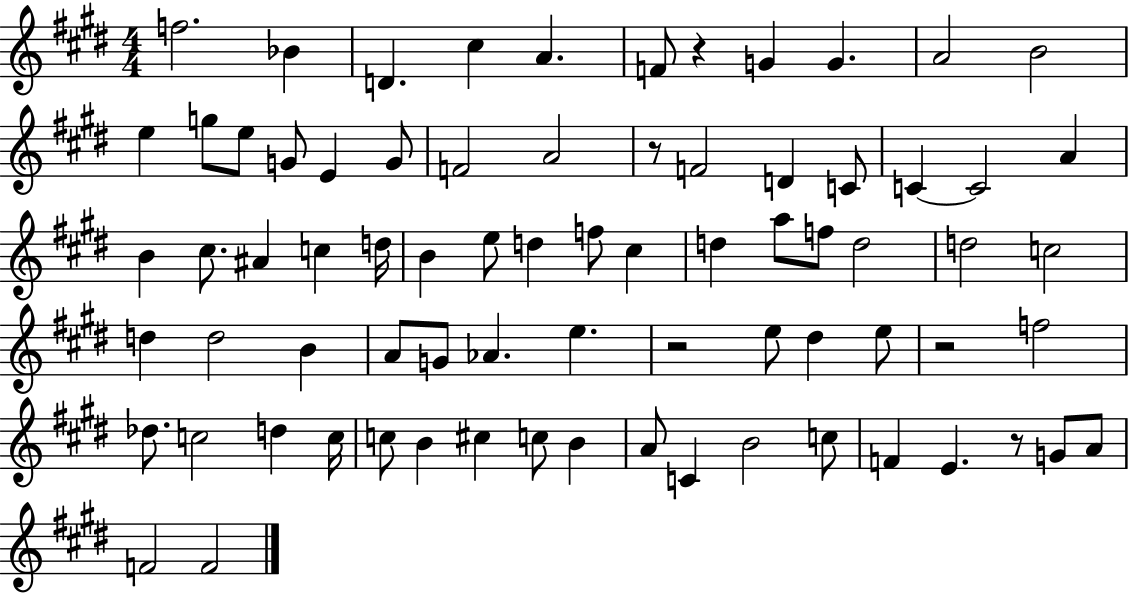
X:1
T:
M:4/4
L:1/8
K:E
=f6 _B2 | =D3 c2 A3 | =F z2 =G2 =G3 | A4 B4 |
e2 =g e =G E2 =G | =F4 A4 | z =F4 =D2 =C | =C2- =C4 A2 |
B2 c3/2 ^A2 =c2 =d/2 | B2 e =d2 =f c2 | =d2 a =f =d4 | =d4 =c4 |
=d2 =d4 B2 | A =G _A3 e3 | z4 e d2 e | z4 =f4 |
_d3/2 =c4 =d2 =c/2 | =c B2 ^c2 =c B2 | A =C2 B4 =c | =F2 E3 z =G A |
=F4 =F4 |]